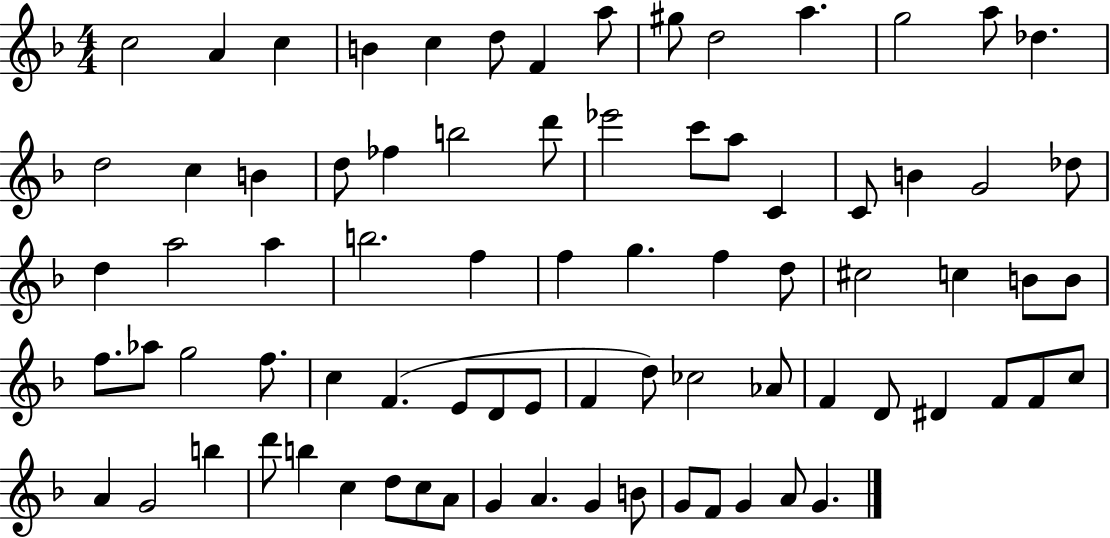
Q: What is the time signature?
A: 4/4